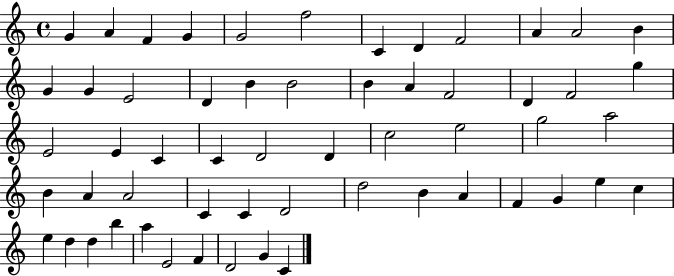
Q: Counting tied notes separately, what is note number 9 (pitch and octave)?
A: F4